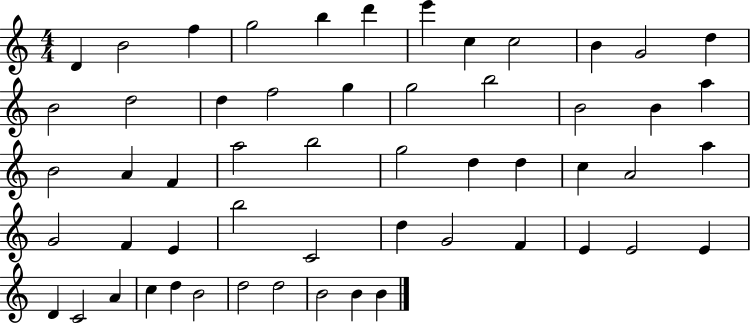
{
  \clef treble
  \numericTimeSignature
  \time 4/4
  \key c \major
  d'4 b'2 f''4 | g''2 b''4 d'''4 | e'''4 c''4 c''2 | b'4 g'2 d''4 | \break b'2 d''2 | d''4 f''2 g''4 | g''2 b''2 | b'2 b'4 a''4 | \break b'2 a'4 f'4 | a''2 b''2 | g''2 d''4 d''4 | c''4 a'2 a''4 | \break g'2 f'4 e'4 | b''2 c'2 | d''4 g'2 f'4 | e'4 e'2 e'4 | \break d'4 c'2 a'4 | c''4 d''4 b'2 | d''2 d''2 | b'2 b'4 b'4 | \break \bar "|."
}